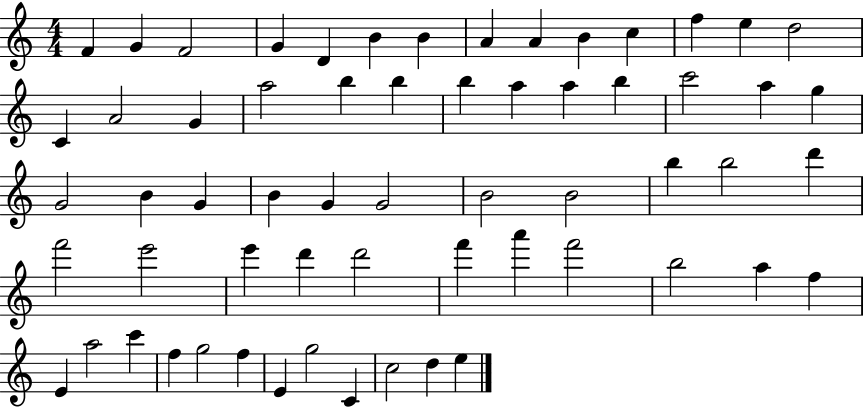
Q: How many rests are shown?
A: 0